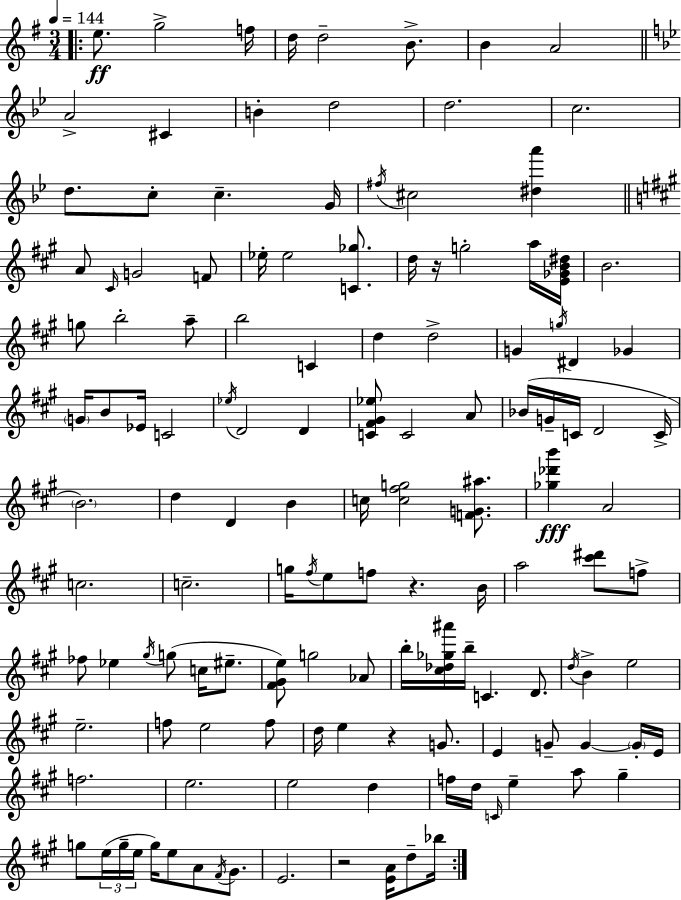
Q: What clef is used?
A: treble